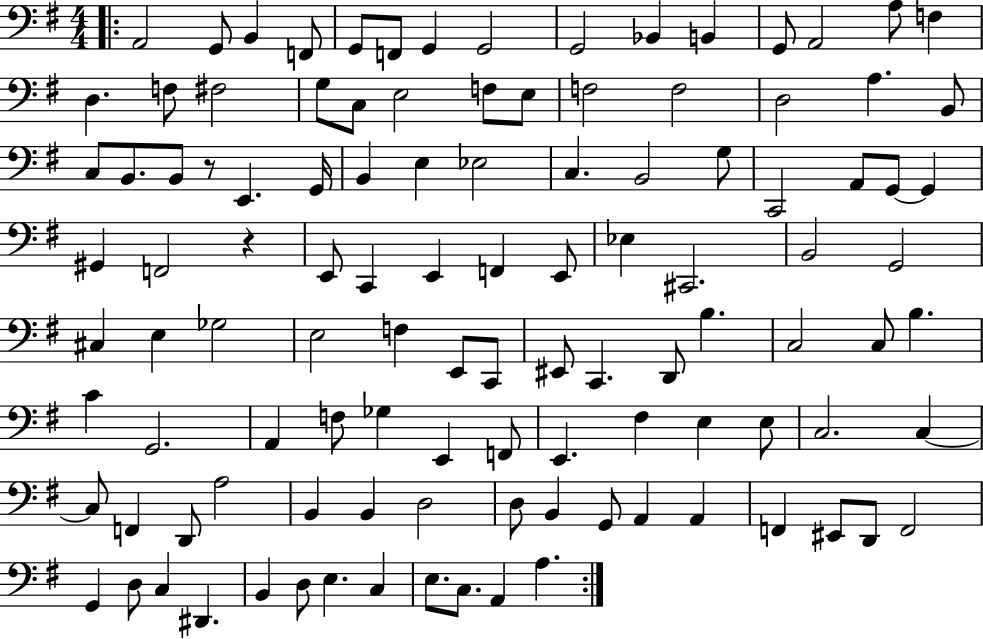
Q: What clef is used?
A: bass